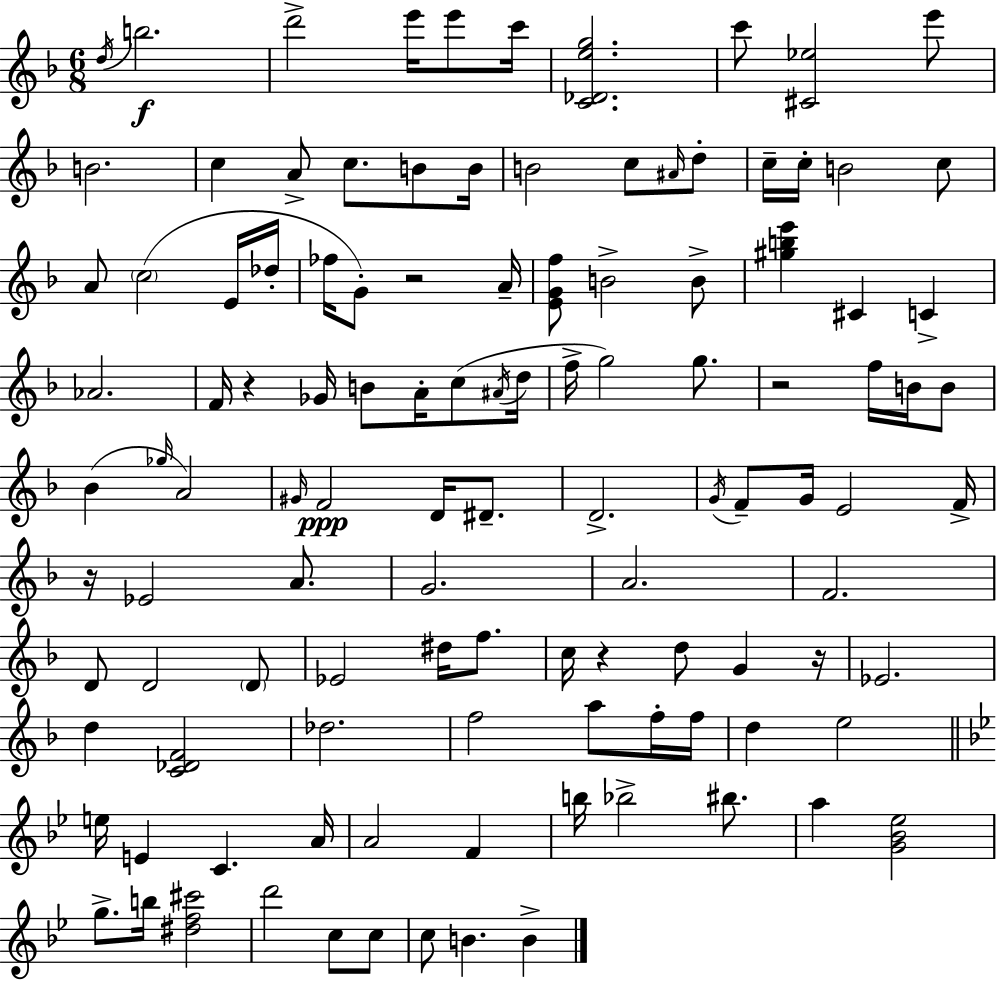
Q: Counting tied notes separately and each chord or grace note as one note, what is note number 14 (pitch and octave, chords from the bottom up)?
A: C5